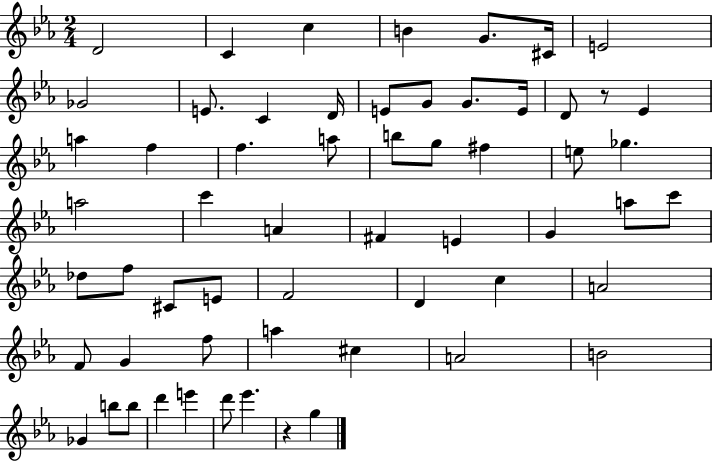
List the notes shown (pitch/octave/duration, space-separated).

D4/h C4/q C5/q B4/q G4/e. C#4/s E4/h Gb4/h E4/e. C4/q D4/s E4/e G4/e G4/e. E4/s D4/e R/e Eb4/q A5/q F5/q F5/q. A5/e B5/e G5/e F#5/q E5/e Gb5/q. A5/h C6/q A4/q F#4/q E4/q G4/q A5/e C6/e Db5/e F5/e C#4/e E4/e F4/h D4/q C5/q A4/h F4/e G4/q F5/e A5/q C#5/q A4/h B4/h Gb4/q B5/e B5/e D6/q E6/q D6/e Eb6/q. R/q G5/q